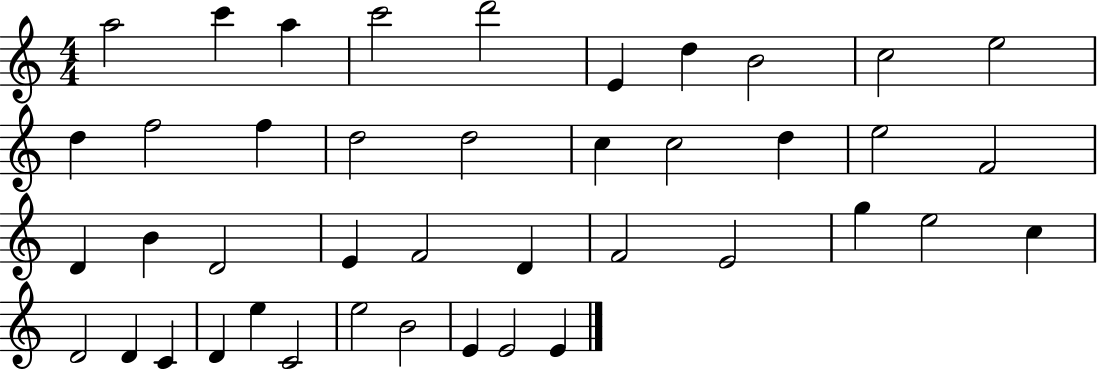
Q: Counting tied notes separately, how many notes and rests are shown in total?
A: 42